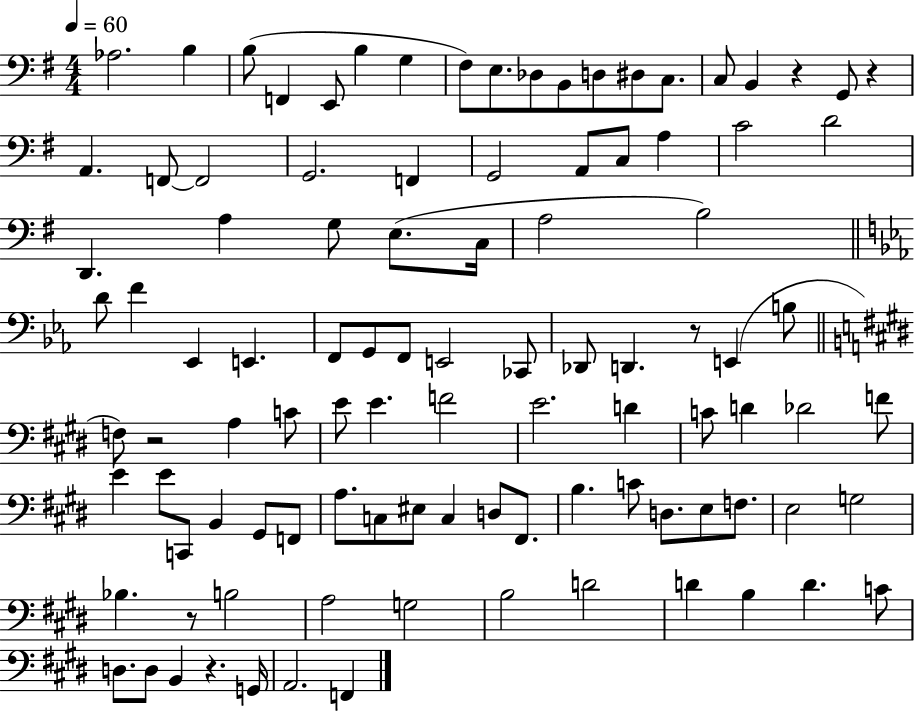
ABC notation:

X:1
T:
M:4/4
L:1/8
Q:1/4=60
K:G clef=bass
_A,6 B,2 | (B, =F,,2 E,, B,2 G,2 | F,) E,3/2 _D, B,, =D, ^D, C,3/2 | C, B,,2 z2 G,, z2 |
A,,3 =F,,- =F,,4 | G,,6 =F,,2 | G,,4 A,, C, A,2 | C4 D4 |
D,,3 A,2 G, (E,3/2 C,/2 | A,4 B,4) ||
K:Eb clef=bass
D F2 E,,2 =E,,3 | F,, G,, F,, =E,,4 _C,, | _D,, =D,,3 z (=E,,2 =B, ||
K:E clef=bass
=F,) z4 A,2 =C | E E3 =F4 | E6 =D2 | =C =D2 _D4 =F |
E2 E =C,, B,,2 G,, =F,, | A,3/2 =C, ^E, =C,2 =D, F,,3/2 | B,3 =C =D,3/2 E, =F,3/2 | E,4 =G,4 |
_B,3 z =B,4 | A,4 =G,4 | B,4 =D4 | =D2 B,2 =D3 =C |
=D,3/2 =D, B,,2 z3 =G,,/2 | A,,6 =F,,2 |]